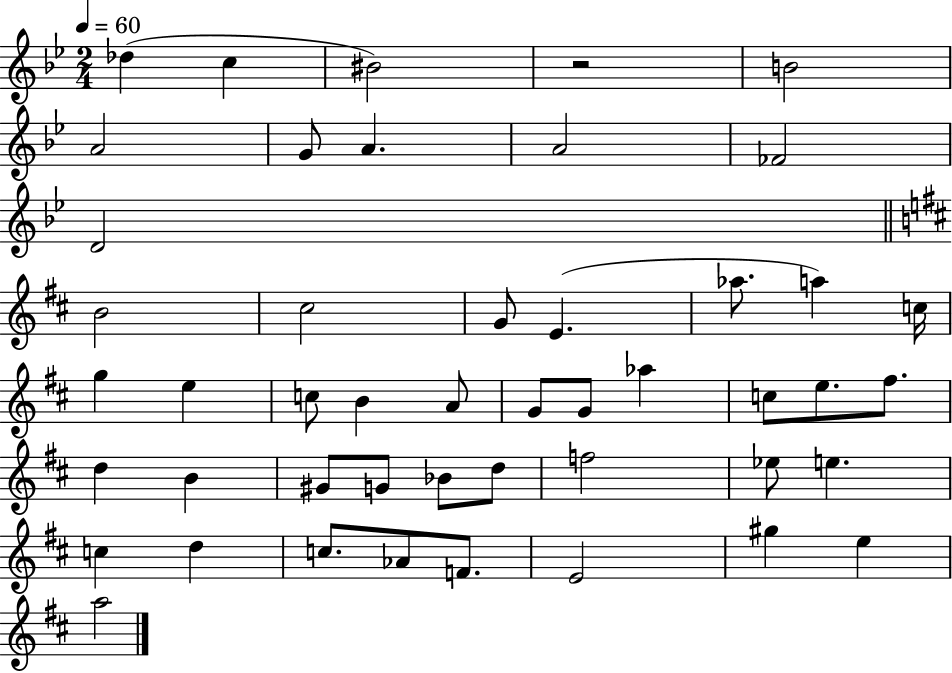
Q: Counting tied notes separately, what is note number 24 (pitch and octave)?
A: G4